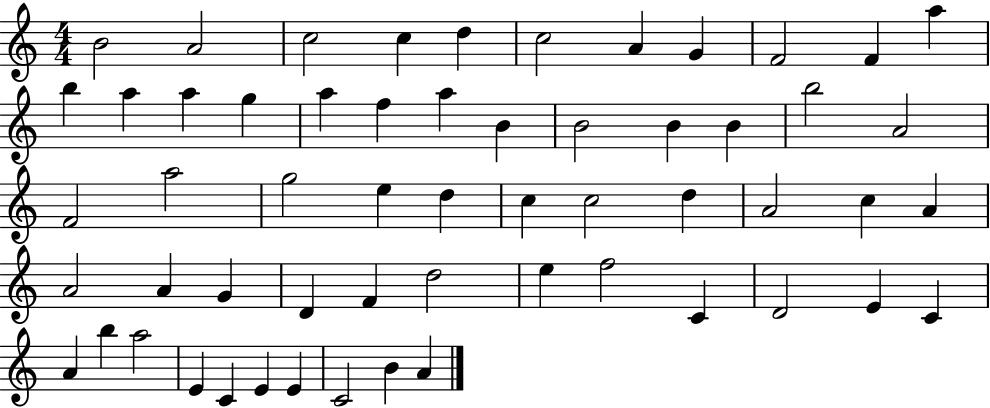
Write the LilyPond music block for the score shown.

{
  \clef treble
  \numericTimeSignature
  \time 4/4
  \key c \major
  b'2 a'2 | c''2 c''4 d''4 | c''2 a'4 g'4 | f'2 f'4 a''4 | \break b''4 a''4 a''4 g''4 | a''4 f''4 a''4 b'4 | b'2 b'4 b'4 | b''2 a'2 | \break f'2 a''2 | g''2 e''4 d''4 | c''4 c''2 d''4 | a'2 c''4 a'4 | \break a'2 a'4 g'4 | d'4 f'4 d''2 | e''4 f''2 c'4 | d'2 e'4 c'4 | \break a'4 b''4 a''2 | e'4 c'4 e'4 e'4 | c'2 b'4 a'4 | \bar "|."
}